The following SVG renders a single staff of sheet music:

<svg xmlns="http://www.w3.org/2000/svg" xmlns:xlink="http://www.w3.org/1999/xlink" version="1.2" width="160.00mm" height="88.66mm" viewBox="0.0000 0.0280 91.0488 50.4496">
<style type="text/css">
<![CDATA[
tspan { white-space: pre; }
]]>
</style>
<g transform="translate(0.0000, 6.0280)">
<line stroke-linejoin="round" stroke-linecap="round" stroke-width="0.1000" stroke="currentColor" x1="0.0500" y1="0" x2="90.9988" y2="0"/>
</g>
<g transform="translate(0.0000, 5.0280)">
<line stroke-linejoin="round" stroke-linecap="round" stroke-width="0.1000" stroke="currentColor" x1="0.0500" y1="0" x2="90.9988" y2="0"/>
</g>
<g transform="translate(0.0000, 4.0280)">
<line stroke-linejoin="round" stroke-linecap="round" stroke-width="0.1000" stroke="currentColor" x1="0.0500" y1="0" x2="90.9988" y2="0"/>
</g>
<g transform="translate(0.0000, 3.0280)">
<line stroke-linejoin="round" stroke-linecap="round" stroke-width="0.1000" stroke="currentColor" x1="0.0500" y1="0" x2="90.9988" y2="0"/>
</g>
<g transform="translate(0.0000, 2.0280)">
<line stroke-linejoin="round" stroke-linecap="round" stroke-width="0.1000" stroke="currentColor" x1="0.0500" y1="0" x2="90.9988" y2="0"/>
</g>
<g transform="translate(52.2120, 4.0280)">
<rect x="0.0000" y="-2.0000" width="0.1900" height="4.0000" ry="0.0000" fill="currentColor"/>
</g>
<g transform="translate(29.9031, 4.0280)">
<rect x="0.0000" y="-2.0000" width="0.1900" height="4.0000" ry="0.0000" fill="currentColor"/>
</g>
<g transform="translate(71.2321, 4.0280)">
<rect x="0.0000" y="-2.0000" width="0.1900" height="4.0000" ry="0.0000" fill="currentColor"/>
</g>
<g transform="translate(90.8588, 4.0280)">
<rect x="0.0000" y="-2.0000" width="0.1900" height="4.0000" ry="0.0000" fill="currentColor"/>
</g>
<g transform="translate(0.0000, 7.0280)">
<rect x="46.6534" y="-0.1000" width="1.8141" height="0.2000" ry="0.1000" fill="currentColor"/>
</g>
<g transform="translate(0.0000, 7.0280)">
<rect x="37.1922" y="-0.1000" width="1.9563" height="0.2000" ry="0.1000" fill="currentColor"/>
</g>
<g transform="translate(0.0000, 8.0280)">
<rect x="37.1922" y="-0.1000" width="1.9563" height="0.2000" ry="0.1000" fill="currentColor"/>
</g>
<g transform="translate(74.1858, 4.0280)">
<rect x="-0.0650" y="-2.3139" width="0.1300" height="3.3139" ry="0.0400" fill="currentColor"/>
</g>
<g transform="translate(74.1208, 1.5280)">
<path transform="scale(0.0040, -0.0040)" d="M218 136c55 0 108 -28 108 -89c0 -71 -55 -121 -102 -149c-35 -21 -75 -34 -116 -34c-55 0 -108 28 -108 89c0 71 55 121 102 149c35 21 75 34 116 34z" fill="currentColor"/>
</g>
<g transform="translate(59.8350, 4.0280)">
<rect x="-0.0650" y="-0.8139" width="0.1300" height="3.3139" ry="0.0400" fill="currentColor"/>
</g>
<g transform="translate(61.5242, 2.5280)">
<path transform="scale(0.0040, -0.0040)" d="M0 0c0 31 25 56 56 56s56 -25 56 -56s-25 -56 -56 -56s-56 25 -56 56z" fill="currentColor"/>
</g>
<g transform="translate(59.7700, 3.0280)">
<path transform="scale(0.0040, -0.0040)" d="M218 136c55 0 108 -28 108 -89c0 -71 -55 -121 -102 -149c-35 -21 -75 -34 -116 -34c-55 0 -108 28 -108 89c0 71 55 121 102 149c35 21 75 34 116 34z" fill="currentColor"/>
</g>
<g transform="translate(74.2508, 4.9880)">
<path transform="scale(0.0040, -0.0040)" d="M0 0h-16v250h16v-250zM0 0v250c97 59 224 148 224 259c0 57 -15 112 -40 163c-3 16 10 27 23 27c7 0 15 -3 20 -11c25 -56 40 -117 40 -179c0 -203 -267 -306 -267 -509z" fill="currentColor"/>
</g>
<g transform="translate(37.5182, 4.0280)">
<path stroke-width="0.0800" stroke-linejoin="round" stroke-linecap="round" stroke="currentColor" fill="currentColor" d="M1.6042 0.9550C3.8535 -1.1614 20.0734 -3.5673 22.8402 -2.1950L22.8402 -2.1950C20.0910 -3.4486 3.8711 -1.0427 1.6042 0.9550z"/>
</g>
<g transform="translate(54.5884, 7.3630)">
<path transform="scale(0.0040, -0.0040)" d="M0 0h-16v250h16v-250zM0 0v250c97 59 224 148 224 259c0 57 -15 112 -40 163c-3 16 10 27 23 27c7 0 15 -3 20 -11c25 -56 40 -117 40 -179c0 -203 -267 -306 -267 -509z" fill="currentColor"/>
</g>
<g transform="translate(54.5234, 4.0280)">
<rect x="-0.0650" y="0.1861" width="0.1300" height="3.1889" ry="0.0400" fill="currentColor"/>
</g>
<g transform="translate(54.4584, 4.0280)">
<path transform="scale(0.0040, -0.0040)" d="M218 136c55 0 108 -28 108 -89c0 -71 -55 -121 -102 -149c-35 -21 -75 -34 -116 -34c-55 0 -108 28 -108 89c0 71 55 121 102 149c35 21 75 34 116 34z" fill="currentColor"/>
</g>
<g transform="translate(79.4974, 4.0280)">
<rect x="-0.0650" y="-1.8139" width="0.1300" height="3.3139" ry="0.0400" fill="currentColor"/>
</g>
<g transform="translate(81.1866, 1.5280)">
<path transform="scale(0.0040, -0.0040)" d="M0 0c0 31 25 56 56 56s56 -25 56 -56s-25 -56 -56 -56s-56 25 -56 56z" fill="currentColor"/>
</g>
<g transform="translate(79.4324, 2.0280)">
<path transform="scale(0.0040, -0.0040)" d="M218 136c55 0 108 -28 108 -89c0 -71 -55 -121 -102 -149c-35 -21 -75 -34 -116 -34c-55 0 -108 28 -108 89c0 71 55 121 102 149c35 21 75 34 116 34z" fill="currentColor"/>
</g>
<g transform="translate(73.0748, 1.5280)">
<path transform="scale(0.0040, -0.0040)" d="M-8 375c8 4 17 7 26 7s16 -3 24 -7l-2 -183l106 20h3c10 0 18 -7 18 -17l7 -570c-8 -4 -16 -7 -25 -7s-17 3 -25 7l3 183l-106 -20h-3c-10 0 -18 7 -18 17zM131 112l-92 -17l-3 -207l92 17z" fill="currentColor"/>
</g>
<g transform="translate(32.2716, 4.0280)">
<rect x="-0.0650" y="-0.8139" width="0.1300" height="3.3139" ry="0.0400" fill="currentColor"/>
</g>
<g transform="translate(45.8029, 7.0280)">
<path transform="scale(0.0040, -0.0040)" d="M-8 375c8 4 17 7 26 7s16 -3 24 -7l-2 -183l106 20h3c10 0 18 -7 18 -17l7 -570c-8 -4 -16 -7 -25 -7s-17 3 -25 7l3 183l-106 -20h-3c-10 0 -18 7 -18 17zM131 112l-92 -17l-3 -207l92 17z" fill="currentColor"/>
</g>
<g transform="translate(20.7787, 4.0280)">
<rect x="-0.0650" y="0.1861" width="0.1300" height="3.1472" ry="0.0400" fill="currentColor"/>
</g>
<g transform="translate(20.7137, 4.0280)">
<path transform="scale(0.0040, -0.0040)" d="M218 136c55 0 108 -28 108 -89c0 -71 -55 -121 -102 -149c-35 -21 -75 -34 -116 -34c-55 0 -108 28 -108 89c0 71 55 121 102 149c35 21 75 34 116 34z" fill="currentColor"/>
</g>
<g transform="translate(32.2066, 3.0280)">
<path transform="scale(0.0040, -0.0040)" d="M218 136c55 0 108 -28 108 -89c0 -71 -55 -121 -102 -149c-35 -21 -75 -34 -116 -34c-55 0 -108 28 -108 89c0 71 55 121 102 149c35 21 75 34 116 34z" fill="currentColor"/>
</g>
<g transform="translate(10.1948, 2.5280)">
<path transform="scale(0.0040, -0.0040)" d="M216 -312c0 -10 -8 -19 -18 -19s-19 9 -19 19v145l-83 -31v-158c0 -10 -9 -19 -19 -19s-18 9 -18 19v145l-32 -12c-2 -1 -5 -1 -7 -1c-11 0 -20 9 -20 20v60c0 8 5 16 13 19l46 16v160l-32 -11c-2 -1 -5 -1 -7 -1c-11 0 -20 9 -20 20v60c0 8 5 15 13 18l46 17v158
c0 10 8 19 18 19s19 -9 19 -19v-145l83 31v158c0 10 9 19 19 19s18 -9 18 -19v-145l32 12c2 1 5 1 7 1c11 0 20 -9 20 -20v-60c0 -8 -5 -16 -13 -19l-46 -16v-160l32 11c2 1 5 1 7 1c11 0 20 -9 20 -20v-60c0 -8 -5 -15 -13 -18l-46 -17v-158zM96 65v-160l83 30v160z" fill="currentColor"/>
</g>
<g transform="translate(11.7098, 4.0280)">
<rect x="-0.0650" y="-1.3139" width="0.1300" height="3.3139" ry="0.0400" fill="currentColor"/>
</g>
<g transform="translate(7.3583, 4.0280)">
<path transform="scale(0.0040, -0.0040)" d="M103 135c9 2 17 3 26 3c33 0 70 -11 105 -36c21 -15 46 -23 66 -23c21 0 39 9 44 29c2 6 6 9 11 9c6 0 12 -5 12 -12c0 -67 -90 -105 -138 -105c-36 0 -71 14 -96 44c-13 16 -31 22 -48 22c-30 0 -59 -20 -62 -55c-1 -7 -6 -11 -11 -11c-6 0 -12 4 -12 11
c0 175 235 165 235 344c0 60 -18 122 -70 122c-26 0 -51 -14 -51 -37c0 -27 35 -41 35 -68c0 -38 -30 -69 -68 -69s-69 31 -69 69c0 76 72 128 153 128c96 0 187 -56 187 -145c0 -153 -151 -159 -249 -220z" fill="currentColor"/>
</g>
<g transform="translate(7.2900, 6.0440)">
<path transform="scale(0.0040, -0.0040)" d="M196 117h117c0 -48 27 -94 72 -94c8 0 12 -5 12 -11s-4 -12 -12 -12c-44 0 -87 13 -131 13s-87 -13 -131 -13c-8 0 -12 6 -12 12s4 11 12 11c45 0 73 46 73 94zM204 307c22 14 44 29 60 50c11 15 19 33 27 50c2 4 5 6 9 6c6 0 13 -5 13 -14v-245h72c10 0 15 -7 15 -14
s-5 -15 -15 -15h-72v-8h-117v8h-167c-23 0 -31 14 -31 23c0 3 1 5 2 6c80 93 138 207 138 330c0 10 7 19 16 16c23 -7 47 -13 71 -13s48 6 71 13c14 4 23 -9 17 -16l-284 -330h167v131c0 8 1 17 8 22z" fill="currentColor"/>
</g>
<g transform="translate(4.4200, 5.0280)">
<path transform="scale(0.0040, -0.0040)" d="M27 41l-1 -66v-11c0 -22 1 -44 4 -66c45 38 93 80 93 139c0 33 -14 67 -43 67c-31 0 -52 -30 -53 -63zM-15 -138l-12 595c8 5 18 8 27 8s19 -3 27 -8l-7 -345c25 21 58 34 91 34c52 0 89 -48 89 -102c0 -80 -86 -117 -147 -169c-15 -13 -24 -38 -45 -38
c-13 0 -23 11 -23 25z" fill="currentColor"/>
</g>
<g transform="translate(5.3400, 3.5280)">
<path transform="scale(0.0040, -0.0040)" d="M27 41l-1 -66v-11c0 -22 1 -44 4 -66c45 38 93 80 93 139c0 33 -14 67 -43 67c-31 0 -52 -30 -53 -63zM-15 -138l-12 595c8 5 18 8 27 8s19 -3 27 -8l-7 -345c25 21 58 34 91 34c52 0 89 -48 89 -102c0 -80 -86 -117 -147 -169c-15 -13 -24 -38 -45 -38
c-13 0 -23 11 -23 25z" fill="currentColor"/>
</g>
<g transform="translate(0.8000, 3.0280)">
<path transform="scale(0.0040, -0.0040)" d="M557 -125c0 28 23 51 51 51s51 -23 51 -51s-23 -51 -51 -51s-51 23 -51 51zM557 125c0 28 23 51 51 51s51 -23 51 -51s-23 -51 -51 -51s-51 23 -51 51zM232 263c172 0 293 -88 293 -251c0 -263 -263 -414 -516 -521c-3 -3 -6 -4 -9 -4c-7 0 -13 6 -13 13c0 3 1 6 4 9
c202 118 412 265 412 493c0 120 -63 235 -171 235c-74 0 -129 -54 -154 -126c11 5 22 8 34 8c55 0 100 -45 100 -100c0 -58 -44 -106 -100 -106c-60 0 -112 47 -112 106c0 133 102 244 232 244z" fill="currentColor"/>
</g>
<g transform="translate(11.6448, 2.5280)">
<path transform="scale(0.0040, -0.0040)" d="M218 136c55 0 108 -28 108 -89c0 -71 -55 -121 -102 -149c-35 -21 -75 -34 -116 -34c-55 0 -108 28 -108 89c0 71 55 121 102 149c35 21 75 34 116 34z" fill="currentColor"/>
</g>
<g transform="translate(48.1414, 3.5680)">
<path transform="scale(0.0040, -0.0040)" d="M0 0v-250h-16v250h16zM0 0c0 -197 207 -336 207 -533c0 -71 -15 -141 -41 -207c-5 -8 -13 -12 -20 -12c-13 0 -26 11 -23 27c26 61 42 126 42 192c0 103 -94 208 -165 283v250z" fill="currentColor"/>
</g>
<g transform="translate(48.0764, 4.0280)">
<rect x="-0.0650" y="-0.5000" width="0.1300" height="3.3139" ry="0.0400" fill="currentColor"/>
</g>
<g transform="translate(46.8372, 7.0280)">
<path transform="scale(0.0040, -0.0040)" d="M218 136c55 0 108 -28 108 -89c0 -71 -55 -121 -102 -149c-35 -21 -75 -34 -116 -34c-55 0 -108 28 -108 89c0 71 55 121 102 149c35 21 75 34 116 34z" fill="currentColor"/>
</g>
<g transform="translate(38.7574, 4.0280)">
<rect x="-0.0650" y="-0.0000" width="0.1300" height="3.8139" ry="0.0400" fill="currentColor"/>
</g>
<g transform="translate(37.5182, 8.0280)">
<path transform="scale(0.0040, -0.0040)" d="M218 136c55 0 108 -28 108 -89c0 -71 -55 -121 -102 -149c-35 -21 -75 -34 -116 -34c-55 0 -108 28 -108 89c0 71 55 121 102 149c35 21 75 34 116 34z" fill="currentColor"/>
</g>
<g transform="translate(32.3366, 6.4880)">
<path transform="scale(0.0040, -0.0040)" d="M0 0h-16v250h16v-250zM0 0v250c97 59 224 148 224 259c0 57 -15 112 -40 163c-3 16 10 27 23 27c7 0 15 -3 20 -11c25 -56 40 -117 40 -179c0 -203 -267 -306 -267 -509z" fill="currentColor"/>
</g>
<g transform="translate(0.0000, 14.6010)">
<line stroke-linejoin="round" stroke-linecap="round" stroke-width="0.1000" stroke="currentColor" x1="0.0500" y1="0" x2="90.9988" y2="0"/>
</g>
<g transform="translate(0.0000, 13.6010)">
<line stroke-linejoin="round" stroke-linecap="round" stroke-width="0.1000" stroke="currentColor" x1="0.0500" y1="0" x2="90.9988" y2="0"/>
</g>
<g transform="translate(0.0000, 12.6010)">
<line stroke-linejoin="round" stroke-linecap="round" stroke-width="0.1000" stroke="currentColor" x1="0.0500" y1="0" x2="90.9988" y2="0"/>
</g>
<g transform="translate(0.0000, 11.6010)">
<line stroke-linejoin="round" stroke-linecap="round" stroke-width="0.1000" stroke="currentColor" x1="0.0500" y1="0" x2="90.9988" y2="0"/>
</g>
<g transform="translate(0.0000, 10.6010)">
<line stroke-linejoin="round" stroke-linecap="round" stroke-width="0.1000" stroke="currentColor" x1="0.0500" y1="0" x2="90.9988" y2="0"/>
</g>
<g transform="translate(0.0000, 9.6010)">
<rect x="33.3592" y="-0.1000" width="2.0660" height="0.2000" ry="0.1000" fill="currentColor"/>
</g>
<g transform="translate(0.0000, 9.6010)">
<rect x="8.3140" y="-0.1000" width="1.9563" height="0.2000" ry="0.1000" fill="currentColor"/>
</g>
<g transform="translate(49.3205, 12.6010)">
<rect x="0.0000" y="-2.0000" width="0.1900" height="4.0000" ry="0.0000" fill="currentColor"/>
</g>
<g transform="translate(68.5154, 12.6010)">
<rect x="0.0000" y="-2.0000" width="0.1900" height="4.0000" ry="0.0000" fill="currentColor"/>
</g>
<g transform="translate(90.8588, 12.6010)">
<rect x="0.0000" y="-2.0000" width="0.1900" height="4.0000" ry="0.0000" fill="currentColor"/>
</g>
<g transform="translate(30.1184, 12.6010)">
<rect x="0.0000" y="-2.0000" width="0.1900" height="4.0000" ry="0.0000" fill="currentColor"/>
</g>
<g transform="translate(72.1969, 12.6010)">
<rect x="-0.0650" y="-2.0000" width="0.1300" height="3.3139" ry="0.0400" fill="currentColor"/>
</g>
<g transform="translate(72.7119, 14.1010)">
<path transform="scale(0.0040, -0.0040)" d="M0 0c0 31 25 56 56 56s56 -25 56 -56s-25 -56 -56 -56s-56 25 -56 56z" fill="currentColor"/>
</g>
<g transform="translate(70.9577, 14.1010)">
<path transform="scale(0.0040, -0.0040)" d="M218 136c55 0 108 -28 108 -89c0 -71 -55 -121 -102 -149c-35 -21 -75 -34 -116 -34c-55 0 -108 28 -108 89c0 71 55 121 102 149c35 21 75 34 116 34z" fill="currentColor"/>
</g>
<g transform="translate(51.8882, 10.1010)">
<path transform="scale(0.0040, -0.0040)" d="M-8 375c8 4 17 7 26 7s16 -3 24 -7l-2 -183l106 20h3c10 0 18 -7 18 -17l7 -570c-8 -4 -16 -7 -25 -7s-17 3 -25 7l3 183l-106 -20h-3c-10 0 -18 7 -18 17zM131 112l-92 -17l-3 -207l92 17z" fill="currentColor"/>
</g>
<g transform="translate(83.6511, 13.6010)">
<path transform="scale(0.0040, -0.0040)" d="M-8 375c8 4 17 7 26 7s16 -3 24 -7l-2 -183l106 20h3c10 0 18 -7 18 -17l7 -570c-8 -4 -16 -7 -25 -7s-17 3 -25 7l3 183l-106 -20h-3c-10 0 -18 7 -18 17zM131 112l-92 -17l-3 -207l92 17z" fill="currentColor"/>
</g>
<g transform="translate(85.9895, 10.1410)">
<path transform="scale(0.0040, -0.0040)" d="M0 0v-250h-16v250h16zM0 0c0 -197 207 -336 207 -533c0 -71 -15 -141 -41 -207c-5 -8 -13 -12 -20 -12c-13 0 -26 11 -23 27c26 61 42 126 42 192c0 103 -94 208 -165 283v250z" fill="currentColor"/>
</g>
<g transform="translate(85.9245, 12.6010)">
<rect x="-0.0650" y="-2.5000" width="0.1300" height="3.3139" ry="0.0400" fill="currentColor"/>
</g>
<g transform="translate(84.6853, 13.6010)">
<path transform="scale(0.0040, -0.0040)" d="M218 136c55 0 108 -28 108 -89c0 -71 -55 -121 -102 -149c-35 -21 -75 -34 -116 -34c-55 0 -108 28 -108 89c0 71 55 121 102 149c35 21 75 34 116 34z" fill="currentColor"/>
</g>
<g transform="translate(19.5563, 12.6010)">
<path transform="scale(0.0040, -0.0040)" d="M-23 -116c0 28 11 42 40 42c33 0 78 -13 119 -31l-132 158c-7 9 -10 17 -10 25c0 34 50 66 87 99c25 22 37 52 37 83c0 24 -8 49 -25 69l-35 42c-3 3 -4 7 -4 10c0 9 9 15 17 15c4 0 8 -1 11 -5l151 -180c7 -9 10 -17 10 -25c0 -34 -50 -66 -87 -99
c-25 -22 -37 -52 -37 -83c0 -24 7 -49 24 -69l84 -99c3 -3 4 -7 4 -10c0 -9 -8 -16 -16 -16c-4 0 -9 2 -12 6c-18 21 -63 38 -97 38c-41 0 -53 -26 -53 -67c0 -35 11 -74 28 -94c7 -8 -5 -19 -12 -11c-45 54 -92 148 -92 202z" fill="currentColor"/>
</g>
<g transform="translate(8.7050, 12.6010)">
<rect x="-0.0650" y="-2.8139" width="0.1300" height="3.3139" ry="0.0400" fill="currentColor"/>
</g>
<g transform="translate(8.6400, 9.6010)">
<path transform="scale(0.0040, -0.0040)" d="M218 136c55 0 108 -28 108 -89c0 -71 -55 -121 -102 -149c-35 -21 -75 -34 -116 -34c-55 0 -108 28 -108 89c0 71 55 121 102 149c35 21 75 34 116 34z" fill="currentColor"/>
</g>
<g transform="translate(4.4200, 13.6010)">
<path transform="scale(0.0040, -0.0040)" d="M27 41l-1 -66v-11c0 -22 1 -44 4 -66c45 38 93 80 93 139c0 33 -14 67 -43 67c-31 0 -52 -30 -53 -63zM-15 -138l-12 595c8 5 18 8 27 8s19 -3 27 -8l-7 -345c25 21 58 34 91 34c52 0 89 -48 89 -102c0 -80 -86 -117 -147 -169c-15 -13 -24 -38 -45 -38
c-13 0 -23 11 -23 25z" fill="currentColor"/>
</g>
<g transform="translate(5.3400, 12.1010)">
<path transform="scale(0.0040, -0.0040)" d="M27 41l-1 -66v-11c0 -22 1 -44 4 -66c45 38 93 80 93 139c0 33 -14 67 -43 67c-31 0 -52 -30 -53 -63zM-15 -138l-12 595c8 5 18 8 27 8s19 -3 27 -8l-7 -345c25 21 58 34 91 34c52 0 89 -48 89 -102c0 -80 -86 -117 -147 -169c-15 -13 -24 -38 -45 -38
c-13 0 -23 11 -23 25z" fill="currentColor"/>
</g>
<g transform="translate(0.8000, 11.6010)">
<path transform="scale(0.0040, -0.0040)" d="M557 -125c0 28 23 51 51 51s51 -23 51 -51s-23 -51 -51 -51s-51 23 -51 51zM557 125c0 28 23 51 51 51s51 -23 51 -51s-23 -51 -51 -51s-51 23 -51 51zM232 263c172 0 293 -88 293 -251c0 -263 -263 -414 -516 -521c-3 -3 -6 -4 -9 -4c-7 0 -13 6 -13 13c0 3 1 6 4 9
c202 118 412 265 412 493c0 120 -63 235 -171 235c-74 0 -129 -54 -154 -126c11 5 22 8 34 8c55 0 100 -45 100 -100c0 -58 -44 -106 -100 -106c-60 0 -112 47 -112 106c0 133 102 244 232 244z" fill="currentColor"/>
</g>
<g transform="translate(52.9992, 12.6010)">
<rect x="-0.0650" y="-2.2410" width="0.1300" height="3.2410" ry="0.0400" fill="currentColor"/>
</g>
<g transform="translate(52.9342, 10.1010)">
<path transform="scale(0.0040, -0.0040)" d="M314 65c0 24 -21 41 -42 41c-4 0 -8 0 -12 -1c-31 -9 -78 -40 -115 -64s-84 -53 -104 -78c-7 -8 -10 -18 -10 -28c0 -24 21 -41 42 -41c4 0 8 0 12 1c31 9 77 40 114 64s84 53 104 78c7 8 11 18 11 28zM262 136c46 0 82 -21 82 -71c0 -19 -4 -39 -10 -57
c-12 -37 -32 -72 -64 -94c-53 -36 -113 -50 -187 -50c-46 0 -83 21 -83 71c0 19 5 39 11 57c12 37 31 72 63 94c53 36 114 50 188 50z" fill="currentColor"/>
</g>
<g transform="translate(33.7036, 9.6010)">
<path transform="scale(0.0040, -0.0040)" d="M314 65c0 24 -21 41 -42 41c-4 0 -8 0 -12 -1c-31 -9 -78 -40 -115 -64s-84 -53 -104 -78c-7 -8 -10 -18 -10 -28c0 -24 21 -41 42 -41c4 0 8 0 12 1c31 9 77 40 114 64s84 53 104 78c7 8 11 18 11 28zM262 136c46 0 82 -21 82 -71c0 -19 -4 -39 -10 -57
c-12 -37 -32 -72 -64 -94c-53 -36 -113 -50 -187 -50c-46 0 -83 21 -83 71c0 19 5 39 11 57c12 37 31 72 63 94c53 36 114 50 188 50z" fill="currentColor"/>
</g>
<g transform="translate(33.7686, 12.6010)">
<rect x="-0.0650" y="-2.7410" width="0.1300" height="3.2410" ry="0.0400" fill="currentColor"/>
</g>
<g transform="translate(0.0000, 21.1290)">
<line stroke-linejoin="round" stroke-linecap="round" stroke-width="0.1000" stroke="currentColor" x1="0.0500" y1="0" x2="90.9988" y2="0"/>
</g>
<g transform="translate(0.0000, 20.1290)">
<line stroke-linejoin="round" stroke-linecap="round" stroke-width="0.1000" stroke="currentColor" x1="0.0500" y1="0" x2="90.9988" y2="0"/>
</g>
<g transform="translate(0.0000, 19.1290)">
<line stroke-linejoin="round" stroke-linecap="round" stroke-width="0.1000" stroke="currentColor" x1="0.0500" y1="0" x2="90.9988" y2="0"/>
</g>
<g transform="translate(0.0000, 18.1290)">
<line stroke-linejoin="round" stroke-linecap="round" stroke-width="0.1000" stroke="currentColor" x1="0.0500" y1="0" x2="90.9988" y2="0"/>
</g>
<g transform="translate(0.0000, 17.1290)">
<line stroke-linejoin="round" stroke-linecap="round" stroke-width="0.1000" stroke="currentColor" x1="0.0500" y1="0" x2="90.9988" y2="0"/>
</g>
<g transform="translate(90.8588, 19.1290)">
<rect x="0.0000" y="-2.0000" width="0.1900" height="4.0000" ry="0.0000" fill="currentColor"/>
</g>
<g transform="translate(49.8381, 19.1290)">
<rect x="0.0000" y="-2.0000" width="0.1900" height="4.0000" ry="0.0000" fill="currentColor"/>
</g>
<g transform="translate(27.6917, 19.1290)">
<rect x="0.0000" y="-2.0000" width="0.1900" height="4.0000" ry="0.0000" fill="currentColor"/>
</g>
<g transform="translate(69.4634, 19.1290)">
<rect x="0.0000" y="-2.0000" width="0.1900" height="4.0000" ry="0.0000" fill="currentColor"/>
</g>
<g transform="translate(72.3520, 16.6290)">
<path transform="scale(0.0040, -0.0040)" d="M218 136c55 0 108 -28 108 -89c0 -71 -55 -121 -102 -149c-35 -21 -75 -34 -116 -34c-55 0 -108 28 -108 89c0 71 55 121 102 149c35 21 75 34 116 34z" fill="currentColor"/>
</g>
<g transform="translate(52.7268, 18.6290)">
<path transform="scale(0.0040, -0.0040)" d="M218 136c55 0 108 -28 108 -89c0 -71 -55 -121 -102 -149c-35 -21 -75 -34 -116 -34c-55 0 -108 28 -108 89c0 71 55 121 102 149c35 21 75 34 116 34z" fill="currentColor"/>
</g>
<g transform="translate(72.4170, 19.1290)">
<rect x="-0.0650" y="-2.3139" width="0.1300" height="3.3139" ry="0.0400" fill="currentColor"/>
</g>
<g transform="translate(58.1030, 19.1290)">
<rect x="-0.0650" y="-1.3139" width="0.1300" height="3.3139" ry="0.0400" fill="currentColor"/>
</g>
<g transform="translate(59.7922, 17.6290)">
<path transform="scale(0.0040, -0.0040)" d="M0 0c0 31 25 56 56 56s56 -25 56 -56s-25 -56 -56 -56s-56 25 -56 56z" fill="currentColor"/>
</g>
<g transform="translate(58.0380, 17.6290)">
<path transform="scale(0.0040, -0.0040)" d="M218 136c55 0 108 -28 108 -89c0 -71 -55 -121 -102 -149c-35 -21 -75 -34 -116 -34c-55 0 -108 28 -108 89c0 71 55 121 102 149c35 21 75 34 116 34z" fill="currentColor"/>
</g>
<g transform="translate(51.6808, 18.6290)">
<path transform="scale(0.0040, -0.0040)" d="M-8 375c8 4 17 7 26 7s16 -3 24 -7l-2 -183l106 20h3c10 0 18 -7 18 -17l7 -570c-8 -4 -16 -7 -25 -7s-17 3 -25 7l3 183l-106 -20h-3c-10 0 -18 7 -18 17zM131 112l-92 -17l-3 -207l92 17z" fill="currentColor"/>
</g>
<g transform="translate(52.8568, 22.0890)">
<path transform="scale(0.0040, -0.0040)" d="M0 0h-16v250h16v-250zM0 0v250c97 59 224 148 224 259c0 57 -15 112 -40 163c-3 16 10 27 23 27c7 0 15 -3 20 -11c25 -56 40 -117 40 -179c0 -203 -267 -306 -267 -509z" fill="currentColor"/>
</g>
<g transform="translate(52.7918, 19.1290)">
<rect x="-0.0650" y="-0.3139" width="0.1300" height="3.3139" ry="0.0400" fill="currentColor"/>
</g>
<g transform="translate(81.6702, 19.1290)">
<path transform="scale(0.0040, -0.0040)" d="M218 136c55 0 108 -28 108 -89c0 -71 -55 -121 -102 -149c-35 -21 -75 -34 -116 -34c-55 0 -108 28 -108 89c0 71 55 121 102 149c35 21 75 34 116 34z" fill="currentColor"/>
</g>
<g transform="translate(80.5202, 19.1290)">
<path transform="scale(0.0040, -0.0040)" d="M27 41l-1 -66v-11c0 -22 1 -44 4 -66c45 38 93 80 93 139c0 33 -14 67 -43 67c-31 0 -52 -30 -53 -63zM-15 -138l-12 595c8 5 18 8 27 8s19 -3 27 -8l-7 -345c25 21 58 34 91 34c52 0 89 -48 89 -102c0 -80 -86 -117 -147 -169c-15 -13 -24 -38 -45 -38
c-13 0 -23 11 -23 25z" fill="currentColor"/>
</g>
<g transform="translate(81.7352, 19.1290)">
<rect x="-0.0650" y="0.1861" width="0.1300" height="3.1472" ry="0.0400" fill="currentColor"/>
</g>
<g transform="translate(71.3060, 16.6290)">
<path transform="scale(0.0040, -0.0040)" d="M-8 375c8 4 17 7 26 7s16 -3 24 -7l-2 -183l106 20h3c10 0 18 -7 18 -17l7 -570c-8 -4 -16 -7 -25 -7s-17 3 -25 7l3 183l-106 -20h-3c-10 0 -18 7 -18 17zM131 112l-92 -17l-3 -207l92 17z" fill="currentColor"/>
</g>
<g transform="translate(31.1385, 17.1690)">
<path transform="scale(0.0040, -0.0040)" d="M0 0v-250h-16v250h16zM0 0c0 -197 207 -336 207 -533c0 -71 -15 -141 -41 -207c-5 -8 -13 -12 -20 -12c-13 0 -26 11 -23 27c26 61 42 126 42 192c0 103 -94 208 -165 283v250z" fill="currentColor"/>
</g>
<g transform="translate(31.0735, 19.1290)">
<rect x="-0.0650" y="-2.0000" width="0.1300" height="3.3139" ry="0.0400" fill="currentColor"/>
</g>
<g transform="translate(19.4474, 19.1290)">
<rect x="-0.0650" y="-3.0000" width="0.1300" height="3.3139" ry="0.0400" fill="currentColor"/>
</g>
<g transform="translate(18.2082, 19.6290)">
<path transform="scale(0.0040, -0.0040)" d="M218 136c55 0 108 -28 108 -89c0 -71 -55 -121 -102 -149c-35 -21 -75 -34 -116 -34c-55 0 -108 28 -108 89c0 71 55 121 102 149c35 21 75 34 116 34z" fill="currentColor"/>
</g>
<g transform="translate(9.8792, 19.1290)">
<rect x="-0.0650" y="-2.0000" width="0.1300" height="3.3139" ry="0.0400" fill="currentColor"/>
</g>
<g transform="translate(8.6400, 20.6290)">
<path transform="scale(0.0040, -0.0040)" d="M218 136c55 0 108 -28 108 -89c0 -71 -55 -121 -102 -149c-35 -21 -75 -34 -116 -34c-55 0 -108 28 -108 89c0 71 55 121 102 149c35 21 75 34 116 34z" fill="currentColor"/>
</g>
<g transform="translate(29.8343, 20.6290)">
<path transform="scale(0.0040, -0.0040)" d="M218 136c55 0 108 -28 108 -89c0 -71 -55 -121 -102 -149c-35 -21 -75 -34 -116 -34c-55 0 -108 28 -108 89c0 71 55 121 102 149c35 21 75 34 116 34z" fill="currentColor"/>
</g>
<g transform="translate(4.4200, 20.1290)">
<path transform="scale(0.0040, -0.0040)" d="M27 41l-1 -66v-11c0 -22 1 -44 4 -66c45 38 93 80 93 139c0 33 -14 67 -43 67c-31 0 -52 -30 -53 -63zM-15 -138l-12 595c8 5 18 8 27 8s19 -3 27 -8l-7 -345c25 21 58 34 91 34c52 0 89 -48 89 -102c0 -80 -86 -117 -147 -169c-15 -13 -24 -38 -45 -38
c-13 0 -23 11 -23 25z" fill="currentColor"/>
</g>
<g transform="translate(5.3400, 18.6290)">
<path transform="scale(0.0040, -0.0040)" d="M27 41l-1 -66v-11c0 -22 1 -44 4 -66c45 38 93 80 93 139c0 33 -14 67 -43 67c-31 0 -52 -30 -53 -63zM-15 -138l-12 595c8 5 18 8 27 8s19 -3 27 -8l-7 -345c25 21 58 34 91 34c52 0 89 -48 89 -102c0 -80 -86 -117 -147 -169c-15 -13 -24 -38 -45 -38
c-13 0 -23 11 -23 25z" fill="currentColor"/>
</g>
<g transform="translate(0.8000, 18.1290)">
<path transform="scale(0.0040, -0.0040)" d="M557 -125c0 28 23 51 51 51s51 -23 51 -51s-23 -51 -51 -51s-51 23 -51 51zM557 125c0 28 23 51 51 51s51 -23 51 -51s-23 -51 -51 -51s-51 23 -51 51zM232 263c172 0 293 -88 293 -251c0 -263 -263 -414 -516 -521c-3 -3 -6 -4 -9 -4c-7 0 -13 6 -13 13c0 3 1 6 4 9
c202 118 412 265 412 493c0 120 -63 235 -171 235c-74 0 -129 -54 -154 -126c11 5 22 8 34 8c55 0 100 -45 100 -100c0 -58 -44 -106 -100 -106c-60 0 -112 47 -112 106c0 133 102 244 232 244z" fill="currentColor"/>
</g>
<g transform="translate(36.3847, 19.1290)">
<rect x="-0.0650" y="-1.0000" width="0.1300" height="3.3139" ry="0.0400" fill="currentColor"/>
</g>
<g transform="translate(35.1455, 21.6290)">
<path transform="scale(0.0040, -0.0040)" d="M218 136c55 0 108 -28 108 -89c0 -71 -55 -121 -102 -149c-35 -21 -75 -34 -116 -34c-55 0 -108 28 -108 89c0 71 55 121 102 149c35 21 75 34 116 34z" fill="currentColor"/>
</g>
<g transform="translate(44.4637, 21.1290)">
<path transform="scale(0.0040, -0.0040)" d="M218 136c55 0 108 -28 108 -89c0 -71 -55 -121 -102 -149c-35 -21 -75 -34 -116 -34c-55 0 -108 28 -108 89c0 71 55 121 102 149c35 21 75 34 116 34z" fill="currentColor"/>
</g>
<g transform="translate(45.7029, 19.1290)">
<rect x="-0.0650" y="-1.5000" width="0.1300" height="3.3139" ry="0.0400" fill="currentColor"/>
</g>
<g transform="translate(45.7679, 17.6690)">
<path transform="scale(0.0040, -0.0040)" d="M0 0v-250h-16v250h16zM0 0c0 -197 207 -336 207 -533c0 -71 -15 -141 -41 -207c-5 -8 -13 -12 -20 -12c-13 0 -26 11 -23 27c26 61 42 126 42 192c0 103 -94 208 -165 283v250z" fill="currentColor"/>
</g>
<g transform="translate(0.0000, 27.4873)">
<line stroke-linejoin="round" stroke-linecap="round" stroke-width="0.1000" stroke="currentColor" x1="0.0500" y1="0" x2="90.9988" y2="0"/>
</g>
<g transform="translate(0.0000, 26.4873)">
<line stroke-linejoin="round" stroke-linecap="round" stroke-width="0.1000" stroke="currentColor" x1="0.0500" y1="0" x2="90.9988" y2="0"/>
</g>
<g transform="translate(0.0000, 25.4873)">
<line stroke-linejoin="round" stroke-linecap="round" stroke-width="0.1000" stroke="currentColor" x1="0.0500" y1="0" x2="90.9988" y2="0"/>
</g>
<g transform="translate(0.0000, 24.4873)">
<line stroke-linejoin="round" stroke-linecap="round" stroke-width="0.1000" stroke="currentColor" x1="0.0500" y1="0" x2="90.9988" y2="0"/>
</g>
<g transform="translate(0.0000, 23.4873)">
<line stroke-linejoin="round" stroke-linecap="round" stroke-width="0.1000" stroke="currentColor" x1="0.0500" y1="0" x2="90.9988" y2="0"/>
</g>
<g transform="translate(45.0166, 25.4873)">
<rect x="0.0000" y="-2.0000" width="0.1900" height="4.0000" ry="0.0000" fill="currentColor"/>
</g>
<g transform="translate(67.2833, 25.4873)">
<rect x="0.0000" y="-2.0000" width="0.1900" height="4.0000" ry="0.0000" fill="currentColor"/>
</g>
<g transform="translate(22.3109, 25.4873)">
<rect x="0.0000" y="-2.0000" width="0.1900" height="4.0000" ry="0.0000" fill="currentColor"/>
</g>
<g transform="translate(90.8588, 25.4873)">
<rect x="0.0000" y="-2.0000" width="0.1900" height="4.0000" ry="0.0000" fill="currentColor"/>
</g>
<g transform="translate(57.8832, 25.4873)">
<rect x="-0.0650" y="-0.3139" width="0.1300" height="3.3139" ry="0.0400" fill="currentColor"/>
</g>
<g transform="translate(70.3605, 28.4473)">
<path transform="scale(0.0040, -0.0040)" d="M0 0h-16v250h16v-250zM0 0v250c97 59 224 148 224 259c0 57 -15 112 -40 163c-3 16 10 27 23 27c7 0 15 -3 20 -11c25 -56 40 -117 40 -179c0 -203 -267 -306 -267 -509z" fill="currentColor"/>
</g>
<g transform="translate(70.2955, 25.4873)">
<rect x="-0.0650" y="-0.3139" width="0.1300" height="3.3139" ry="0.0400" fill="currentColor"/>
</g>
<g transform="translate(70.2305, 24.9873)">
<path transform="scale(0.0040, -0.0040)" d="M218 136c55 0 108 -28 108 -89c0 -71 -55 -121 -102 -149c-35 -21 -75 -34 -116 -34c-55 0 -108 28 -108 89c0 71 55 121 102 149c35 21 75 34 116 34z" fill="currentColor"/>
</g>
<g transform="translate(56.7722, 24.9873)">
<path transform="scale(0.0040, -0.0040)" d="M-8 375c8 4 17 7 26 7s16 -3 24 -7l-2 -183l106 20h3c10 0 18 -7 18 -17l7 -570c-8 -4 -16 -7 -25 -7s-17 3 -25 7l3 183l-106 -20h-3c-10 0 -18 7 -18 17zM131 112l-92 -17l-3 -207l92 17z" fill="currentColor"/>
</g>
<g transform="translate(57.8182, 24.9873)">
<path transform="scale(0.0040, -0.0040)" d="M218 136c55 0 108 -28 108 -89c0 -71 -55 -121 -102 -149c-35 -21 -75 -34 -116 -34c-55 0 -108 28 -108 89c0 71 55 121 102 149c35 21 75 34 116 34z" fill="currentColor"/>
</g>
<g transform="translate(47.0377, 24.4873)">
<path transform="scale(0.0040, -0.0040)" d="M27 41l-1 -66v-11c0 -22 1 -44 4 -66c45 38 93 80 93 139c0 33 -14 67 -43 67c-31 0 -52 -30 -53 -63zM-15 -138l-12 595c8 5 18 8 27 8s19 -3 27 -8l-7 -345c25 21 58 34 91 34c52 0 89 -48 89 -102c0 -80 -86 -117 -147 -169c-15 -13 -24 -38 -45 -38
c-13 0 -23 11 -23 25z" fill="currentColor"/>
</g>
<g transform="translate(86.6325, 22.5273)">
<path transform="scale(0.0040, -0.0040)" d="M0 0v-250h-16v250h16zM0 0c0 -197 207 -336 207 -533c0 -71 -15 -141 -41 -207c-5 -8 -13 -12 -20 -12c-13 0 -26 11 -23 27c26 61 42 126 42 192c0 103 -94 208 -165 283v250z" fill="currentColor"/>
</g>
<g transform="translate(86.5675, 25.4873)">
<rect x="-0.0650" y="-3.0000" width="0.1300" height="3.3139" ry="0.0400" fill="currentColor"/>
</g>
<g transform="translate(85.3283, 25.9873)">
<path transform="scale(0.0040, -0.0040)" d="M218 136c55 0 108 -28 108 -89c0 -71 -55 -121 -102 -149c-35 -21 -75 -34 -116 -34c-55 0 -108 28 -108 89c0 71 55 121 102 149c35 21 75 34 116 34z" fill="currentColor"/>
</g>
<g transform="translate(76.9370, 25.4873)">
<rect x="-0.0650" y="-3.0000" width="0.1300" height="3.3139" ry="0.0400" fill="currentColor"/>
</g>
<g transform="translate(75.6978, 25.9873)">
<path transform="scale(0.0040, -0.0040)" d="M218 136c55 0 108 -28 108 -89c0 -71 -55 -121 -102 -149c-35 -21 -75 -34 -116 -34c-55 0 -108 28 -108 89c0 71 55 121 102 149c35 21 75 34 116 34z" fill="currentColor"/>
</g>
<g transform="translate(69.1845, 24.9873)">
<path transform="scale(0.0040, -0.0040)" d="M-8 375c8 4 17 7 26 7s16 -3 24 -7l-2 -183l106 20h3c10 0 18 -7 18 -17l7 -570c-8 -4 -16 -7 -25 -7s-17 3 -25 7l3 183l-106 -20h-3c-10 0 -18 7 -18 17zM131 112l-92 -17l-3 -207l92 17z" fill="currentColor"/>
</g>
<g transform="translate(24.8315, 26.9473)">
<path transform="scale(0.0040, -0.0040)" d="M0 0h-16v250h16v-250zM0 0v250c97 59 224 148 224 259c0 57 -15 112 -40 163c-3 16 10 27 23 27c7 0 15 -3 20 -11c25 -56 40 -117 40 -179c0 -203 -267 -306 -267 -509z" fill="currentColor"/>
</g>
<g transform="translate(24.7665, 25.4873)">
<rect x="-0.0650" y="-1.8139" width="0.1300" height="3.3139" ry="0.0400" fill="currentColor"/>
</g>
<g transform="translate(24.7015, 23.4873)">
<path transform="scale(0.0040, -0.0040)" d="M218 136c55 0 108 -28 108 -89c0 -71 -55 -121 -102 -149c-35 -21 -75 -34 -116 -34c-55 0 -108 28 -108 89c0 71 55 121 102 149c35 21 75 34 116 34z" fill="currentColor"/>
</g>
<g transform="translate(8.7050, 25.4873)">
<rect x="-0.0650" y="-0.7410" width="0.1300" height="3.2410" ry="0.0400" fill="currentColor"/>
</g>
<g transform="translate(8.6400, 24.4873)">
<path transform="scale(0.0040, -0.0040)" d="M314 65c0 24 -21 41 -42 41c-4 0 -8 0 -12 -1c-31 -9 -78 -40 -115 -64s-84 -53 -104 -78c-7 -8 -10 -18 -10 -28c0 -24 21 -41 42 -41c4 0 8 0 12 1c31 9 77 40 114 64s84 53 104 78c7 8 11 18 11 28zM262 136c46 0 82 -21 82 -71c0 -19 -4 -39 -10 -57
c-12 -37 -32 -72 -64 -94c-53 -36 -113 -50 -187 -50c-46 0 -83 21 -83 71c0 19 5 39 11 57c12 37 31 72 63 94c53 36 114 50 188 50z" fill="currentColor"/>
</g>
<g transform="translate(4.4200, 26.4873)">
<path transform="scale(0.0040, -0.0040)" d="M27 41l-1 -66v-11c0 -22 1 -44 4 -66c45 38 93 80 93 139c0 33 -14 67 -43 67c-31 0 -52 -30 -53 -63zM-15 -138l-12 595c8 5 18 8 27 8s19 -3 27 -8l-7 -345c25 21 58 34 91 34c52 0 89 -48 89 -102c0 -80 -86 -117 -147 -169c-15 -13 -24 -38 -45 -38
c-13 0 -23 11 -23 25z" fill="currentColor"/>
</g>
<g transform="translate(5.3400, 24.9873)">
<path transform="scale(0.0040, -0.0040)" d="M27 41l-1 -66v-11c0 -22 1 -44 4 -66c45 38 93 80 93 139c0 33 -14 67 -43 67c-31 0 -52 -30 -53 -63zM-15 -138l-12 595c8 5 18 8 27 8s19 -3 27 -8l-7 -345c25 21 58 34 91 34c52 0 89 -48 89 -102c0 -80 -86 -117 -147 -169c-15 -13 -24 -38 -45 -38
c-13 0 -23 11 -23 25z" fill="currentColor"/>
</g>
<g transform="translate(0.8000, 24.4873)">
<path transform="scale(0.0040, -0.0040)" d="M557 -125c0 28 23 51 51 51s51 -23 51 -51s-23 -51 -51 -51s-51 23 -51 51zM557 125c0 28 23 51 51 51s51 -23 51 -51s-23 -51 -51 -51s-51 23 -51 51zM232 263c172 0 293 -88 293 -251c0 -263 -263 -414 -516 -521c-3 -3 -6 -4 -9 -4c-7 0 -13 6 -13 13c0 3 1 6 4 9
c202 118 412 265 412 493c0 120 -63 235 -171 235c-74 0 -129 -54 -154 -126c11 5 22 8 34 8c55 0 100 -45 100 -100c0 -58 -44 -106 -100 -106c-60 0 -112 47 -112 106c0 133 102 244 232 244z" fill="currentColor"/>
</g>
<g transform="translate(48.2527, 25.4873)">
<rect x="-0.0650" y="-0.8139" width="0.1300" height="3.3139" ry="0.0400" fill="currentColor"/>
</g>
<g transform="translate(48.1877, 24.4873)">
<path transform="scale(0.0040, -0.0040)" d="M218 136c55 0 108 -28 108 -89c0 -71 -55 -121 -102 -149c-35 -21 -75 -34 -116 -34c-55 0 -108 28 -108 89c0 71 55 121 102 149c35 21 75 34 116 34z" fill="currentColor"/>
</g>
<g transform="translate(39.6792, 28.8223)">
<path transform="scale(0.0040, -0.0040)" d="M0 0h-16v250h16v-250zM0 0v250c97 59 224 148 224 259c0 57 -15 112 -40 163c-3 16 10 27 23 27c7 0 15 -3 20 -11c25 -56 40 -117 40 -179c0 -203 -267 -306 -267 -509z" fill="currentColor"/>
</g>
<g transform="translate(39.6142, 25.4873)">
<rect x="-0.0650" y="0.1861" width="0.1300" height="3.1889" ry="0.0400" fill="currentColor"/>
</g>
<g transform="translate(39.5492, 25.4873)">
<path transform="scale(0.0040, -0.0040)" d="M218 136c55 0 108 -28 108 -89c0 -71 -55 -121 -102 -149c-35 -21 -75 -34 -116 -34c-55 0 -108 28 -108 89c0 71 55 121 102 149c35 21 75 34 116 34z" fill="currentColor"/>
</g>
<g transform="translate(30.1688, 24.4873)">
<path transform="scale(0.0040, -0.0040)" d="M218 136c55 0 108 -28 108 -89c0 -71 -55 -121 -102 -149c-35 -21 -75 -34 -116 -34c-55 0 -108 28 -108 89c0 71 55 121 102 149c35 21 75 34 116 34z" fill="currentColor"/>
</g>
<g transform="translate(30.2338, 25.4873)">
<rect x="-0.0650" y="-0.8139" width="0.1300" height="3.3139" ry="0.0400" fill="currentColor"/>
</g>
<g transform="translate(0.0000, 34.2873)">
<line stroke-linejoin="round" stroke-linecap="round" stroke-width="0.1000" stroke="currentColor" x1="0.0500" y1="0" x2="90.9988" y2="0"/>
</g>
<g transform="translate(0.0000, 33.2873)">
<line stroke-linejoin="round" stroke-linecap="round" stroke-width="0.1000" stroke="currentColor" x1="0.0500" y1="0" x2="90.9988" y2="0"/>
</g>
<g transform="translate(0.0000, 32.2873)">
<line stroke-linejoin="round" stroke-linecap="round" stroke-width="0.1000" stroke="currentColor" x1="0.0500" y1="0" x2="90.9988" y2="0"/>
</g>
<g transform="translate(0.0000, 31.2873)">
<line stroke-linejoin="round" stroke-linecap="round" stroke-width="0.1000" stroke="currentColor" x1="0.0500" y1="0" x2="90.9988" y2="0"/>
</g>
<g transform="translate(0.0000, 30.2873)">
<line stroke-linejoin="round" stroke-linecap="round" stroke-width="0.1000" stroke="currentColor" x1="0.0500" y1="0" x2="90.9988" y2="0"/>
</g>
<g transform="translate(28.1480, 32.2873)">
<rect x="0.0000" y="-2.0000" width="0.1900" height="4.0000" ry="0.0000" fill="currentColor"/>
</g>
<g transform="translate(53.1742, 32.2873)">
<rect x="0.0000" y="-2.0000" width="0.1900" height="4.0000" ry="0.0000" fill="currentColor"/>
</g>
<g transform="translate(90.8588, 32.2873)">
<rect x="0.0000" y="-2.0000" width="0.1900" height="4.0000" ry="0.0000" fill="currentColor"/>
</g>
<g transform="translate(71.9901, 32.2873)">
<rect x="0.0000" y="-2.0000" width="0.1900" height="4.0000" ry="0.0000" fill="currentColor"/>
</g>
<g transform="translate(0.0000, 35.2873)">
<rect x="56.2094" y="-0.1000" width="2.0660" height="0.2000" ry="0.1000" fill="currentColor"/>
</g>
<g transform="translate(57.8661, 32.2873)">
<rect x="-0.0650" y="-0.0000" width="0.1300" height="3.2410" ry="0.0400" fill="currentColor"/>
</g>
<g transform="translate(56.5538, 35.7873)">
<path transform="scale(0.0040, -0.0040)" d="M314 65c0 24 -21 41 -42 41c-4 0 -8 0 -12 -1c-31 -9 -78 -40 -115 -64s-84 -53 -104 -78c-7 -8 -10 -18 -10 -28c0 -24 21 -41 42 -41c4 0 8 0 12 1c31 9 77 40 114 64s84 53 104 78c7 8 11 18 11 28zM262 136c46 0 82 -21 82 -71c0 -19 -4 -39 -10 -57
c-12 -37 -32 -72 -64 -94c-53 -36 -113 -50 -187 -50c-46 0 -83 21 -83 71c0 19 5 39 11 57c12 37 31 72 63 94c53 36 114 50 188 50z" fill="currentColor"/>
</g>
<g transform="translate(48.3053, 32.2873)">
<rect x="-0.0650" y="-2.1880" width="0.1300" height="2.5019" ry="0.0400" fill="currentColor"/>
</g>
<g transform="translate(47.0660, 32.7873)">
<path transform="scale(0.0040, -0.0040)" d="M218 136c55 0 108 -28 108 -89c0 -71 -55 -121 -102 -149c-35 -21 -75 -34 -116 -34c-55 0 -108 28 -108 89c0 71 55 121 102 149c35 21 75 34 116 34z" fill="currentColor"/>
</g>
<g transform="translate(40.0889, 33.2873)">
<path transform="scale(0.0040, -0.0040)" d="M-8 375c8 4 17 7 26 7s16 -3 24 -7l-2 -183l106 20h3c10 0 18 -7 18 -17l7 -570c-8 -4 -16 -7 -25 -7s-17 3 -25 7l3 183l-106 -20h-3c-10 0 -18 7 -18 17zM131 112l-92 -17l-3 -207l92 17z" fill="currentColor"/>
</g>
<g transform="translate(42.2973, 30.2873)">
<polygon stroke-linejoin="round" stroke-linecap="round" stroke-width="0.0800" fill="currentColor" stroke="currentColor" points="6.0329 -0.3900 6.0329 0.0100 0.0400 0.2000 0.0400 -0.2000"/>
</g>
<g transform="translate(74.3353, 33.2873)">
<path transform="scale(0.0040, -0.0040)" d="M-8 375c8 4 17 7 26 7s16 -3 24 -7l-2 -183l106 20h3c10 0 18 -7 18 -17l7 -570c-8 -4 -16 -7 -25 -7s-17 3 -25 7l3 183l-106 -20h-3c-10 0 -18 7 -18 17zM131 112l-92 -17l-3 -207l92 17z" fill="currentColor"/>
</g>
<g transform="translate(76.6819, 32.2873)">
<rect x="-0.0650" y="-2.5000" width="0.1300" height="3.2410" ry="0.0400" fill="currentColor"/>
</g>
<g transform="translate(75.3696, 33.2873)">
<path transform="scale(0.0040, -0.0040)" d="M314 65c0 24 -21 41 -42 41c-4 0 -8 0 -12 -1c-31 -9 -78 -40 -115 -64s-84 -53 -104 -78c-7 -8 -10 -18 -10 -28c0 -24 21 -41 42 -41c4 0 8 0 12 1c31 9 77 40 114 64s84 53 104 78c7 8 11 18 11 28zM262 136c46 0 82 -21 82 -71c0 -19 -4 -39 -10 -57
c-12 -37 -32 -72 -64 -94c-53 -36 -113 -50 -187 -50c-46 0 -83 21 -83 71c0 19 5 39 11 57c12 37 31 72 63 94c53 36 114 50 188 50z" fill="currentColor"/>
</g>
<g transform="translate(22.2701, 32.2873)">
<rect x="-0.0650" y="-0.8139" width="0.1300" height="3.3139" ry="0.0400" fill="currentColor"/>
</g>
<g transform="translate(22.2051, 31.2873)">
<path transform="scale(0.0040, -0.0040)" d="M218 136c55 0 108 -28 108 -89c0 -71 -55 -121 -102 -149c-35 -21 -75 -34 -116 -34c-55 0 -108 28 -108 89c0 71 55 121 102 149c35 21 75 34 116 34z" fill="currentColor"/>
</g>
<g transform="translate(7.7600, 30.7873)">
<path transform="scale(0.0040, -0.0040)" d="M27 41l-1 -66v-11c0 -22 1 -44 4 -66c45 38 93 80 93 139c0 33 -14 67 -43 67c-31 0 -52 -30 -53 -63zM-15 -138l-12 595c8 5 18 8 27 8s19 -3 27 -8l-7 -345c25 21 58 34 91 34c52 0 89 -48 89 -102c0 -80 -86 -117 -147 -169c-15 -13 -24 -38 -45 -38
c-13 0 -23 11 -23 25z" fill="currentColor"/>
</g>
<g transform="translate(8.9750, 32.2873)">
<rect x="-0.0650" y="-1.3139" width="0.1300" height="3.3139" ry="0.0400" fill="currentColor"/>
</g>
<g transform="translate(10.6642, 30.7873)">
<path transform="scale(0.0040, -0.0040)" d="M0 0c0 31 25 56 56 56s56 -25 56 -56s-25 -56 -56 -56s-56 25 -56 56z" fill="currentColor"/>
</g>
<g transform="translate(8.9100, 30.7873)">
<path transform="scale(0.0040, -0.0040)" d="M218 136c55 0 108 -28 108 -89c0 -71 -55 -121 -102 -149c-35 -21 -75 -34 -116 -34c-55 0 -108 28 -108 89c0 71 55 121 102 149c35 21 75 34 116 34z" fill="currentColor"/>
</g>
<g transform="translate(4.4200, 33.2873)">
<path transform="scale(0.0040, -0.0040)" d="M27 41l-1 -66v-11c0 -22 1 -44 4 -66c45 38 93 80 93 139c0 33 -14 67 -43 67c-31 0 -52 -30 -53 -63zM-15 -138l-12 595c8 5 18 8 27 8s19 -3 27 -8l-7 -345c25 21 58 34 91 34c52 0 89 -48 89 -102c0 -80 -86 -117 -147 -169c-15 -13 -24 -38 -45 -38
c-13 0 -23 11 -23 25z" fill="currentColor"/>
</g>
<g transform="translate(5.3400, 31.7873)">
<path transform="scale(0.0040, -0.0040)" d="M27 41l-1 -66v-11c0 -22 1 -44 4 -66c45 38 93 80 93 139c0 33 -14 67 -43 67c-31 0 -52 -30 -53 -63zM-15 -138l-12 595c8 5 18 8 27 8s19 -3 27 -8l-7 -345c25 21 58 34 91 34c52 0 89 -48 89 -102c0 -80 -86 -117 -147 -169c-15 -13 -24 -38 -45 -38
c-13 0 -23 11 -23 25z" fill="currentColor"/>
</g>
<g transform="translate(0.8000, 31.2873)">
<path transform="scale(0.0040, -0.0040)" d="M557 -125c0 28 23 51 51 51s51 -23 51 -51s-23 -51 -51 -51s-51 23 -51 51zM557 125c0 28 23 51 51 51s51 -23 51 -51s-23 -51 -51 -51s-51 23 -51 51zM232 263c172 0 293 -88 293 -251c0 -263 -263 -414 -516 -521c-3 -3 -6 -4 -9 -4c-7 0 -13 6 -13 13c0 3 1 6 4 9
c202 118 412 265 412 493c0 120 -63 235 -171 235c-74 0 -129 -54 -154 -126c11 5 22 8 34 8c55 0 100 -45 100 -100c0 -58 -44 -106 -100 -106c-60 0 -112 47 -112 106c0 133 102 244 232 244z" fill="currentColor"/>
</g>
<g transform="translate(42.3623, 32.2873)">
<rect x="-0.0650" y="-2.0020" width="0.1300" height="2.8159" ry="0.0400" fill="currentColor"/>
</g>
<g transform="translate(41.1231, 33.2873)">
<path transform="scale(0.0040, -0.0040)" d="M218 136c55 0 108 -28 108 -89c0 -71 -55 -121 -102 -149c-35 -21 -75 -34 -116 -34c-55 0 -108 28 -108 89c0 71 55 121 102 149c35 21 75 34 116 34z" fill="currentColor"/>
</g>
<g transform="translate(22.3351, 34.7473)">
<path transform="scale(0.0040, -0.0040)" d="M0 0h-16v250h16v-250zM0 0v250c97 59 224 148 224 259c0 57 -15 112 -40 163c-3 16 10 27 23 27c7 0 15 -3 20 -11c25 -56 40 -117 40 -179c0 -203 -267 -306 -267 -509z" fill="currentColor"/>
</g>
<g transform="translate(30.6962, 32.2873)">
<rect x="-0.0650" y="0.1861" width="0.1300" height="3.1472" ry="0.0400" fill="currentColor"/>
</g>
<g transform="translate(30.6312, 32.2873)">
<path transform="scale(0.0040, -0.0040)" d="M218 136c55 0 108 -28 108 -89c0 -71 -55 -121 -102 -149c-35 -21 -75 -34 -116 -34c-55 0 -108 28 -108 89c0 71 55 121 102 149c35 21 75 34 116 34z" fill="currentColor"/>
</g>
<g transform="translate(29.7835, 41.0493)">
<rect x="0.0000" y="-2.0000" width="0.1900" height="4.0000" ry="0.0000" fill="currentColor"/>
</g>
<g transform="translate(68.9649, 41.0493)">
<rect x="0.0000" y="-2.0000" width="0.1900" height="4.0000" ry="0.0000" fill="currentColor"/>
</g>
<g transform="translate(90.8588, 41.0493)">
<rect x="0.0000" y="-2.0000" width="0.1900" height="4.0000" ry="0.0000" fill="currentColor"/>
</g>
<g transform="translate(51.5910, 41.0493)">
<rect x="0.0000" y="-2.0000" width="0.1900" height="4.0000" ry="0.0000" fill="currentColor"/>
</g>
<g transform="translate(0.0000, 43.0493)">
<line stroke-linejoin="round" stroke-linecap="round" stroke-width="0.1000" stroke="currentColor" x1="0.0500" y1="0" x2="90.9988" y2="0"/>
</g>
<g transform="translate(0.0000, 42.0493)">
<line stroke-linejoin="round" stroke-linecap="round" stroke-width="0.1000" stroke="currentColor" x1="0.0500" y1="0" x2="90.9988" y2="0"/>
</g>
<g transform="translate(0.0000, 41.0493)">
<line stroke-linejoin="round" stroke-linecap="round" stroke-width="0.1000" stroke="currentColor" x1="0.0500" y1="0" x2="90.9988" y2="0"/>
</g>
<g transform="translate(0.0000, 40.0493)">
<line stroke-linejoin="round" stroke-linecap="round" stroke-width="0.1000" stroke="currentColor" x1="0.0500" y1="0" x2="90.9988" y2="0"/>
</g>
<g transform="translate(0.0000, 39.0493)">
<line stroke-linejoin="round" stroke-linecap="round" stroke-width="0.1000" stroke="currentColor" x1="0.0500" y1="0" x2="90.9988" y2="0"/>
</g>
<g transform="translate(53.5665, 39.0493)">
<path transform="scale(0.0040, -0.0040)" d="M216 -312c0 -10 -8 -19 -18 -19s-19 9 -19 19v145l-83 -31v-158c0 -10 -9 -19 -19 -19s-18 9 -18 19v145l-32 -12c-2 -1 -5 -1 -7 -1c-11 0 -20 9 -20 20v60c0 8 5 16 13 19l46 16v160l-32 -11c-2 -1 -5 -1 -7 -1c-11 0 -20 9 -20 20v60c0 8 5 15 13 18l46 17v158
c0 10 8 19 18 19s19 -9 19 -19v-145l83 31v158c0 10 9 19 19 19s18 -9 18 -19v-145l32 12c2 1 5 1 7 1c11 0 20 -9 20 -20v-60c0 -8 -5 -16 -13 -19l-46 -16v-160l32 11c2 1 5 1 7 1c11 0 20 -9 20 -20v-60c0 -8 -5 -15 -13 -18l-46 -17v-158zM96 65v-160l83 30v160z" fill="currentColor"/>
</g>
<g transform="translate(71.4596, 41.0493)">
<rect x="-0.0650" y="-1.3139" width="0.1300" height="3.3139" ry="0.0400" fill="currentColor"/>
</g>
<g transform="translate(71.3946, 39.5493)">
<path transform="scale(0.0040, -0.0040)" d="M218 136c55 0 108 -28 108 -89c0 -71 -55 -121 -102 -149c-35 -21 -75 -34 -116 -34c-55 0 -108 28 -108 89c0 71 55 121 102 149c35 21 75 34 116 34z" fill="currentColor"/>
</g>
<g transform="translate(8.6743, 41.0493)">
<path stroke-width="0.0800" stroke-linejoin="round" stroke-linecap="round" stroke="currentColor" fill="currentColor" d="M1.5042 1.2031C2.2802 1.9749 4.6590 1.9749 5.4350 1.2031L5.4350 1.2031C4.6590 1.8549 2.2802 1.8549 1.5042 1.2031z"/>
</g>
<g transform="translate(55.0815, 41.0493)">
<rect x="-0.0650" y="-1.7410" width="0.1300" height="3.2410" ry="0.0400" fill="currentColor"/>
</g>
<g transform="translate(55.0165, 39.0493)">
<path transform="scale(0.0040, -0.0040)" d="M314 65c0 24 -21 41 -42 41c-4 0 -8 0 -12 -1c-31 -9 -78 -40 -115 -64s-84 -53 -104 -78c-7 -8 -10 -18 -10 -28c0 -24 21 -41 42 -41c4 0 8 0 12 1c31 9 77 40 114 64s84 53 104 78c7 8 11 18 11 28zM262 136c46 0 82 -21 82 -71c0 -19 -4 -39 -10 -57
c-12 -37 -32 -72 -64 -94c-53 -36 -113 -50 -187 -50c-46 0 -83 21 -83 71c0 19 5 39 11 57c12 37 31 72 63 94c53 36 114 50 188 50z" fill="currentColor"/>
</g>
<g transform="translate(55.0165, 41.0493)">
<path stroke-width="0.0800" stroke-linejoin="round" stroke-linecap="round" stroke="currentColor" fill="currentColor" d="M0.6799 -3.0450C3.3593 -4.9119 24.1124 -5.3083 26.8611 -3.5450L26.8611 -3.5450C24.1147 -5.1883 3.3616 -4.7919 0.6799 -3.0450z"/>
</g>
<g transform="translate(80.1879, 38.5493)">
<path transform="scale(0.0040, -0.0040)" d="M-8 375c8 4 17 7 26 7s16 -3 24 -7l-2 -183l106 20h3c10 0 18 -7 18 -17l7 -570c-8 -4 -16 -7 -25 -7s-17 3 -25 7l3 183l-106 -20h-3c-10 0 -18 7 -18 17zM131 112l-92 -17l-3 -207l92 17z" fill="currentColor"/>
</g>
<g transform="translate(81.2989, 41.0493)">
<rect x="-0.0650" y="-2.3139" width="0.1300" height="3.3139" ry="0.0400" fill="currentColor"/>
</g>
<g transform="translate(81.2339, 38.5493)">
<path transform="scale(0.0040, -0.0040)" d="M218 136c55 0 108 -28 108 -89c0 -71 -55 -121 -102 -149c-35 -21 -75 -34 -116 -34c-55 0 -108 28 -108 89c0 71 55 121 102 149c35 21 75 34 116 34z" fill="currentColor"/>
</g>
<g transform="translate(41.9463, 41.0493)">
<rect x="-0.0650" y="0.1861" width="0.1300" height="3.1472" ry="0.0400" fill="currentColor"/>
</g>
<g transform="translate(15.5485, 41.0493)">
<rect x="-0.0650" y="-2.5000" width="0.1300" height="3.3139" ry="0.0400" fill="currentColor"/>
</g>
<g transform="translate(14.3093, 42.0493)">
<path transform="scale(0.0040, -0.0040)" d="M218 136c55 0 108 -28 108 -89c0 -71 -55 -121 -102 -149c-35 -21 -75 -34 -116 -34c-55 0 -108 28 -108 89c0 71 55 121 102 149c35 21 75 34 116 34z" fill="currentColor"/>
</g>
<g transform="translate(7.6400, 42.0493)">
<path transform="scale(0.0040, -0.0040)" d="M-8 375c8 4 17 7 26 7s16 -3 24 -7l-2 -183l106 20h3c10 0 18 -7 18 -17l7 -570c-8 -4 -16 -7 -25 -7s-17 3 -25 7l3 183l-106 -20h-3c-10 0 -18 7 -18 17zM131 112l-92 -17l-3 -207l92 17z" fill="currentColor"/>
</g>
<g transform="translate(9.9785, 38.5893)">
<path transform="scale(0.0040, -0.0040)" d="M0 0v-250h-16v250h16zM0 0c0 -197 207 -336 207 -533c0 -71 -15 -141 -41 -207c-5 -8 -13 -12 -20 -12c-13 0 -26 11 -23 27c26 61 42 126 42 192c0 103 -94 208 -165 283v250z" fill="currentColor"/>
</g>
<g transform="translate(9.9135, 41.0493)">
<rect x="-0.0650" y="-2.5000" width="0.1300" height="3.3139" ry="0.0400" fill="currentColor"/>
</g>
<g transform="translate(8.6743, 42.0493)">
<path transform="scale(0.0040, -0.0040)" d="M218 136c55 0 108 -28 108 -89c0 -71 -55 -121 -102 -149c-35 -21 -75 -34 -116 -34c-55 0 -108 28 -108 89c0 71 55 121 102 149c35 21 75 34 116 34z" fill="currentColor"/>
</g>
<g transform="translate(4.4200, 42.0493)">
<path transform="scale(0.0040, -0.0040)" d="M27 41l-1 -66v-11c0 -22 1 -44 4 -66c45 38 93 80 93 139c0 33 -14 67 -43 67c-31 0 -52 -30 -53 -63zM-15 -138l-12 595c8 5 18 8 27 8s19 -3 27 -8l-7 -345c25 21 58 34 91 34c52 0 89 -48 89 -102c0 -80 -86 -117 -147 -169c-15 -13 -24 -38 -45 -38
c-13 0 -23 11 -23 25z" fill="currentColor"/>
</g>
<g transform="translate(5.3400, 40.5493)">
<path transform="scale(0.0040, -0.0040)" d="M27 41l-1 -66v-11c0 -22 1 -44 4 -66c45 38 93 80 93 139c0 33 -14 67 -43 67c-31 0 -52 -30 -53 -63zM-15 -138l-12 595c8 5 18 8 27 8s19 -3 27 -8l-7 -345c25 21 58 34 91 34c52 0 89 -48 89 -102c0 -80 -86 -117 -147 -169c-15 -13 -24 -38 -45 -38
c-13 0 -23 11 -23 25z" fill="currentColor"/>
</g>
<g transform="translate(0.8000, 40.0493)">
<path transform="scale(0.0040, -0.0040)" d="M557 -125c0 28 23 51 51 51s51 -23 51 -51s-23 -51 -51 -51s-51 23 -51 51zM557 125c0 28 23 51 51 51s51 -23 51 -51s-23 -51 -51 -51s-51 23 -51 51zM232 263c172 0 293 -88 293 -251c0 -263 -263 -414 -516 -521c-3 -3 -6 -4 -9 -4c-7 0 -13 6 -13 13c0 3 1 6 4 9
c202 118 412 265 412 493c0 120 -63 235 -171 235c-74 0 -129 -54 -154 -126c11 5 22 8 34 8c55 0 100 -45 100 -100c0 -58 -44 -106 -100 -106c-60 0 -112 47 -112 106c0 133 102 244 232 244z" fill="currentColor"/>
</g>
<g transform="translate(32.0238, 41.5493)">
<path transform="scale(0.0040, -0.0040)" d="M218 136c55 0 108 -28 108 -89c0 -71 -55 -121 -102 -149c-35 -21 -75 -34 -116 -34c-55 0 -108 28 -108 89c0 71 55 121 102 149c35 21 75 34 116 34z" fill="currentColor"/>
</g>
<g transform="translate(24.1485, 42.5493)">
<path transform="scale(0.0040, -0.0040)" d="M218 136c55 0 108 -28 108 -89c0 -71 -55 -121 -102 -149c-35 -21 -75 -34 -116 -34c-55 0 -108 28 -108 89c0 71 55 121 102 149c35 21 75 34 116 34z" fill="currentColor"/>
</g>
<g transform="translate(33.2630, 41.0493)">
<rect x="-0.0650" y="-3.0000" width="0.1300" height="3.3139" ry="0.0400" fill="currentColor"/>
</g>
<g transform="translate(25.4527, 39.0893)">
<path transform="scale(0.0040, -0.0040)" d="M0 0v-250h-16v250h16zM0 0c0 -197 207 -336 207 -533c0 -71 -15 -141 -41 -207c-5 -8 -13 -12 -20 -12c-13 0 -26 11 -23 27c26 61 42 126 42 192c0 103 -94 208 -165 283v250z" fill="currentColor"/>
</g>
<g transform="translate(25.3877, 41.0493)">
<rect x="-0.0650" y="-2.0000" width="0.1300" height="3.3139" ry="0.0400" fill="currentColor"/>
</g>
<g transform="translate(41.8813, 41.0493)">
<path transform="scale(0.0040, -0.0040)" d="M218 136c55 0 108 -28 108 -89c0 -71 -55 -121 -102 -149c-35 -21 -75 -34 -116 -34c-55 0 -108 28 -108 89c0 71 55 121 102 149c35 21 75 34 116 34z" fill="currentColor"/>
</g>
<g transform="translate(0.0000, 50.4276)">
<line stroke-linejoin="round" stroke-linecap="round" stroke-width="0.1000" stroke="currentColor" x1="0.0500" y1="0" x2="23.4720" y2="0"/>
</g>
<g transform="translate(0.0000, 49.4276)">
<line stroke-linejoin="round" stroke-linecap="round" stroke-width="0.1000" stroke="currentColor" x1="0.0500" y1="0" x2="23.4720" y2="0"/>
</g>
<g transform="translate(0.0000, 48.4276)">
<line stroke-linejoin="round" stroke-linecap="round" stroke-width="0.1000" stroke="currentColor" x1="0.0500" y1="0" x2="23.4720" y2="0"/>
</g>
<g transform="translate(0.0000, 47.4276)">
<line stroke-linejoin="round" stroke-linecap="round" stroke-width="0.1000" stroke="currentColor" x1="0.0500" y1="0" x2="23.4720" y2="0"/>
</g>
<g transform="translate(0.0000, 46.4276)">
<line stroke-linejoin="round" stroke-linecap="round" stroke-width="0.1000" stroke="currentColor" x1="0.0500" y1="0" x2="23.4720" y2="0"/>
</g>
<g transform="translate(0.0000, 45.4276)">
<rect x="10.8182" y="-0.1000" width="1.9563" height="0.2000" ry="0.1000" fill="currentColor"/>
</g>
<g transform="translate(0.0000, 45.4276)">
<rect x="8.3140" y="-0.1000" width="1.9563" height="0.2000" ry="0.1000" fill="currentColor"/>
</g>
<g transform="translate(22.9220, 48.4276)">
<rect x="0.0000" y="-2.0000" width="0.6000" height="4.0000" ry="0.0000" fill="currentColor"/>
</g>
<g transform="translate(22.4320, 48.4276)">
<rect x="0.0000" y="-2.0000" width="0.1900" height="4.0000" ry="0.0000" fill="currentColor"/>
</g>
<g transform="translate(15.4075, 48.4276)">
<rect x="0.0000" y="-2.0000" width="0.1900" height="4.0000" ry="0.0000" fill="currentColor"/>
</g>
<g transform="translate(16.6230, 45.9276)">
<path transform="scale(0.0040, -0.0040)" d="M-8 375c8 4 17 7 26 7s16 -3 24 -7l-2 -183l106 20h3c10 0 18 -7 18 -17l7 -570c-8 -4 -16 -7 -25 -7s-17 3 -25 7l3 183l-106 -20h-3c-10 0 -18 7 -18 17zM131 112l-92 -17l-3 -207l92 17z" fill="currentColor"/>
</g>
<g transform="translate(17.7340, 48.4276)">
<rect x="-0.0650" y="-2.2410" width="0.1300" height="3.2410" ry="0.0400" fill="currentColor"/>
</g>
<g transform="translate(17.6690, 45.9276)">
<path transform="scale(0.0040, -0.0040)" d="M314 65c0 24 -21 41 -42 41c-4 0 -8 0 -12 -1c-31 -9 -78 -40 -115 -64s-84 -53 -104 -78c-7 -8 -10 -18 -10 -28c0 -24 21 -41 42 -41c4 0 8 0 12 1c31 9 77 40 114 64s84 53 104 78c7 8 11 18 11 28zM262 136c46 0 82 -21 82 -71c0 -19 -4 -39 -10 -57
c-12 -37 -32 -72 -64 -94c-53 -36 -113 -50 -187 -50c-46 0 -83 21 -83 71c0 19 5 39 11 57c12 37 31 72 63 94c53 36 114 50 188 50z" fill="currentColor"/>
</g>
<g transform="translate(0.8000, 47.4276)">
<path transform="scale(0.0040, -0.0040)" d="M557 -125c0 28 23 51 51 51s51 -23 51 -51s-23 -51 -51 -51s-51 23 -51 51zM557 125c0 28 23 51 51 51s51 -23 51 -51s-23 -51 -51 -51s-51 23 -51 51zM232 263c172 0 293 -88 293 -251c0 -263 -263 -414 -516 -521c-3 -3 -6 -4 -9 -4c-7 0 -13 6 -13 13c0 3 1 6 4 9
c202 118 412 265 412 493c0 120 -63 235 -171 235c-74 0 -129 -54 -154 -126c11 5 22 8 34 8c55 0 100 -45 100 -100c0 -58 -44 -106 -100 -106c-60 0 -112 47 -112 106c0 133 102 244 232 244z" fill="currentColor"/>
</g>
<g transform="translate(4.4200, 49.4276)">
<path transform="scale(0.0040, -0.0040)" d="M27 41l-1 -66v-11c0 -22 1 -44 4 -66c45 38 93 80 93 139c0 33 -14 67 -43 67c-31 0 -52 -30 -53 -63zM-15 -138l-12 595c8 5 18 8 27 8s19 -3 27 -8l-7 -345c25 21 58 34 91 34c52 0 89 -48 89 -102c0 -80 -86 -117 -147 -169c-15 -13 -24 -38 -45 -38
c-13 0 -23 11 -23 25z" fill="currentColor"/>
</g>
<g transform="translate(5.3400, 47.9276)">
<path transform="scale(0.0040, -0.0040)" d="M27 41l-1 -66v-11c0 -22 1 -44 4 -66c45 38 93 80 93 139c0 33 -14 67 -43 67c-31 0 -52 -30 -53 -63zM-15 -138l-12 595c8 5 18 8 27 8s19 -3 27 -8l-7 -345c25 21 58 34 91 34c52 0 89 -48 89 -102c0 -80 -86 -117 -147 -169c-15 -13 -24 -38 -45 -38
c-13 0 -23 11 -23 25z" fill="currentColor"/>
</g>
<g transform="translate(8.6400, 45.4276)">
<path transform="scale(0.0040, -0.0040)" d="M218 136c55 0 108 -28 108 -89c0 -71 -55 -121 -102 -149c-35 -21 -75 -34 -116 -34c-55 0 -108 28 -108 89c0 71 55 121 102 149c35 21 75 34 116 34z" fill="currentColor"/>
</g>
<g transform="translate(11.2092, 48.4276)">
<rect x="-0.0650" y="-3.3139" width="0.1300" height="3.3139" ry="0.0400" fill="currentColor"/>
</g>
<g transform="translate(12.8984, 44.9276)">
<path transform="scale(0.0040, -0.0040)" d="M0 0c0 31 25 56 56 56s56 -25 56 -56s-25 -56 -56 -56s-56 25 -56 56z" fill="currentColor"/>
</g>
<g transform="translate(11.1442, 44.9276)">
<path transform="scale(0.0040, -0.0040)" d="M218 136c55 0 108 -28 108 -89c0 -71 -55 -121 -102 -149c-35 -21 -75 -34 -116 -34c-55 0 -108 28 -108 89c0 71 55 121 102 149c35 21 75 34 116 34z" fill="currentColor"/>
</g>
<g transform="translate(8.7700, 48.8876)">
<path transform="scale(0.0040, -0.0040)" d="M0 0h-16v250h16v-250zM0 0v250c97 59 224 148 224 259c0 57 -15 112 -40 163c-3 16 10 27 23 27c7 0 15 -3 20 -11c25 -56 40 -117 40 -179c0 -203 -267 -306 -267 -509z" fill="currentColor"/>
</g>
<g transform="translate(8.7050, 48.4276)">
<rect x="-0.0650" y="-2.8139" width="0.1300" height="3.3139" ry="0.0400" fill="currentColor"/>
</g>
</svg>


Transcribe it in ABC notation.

X:1
T:
M:2/4
L:1/8
K:Bb clef=bass
^G,2 D,2 | F, (C,,2 =E,, | D, F,3) | =B, A,3 |
C2 z2 | C4 | =B,4 | A,,3 =B,, |
A,,2 C,2 | A,, F,,2 G,, | =E, G,3 | =B,2 _D,2 |
F,4 | A, F,2 D, | _F,2 =E,2 | =E, C,2 C, |
_G,3 F, | D,2 =B,, C, | D,,4 | =B,,4 |
=B,,- =B,,2 A,, | C,2 D,2 | (^A,4 | G,2 =B,2) |
C D3 | =B,4 |]